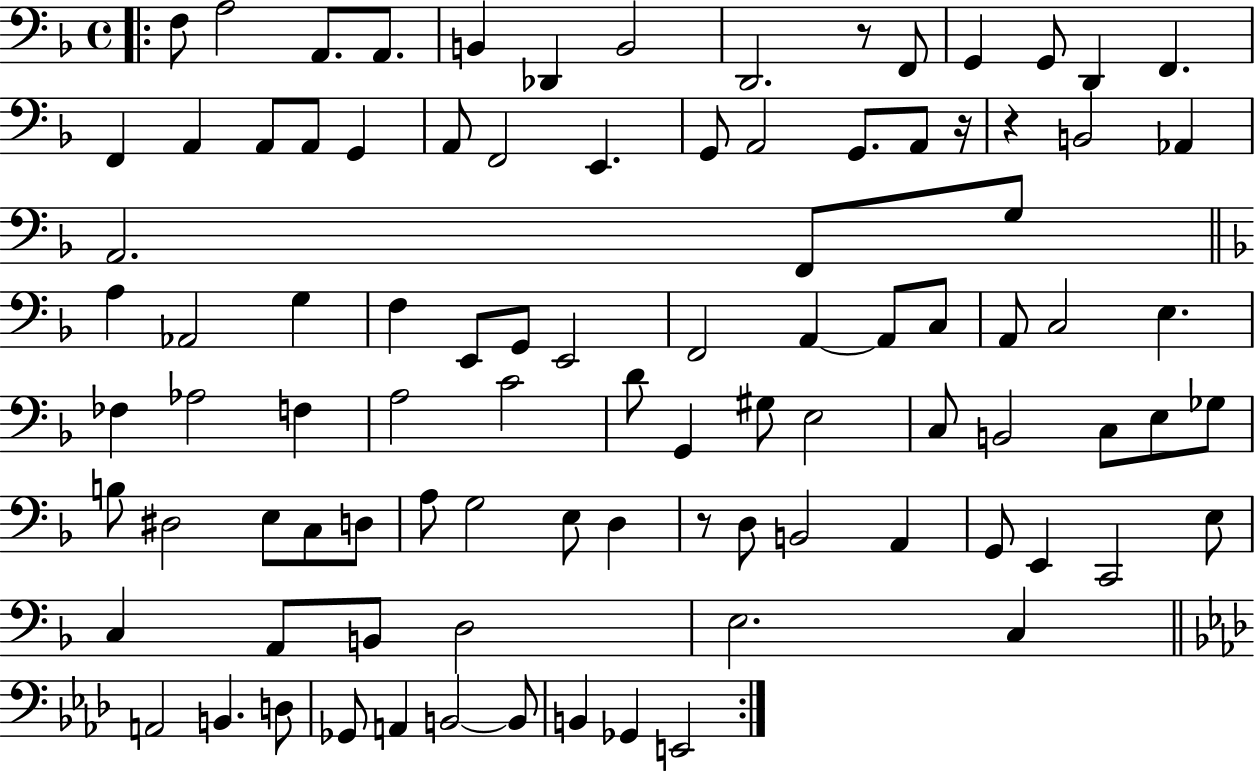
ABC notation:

X:1
T:
M:C
L:1/8
K:F clef=bass
|: F, A,4 A,,3/2 A,,3/2 | =B,,2 _D,,2 =B,,4 | D,,6 z F,, | G,,2 G,, D,,2 F,,3 |
F,,2 A,,2 A,, A,, G,,2 | A,, F,,4 E,,3 | G,, A,,4 G,,3/2 A,, z/2 | z2 =B,,4 _A,,2 |
A,,6 F,, G, ||
K:F clef=bass
A,2 _A,,4 G,2 | F,2 E,, G,, E,,4 | F,,4 A,,2- A,, C, | A,, C,4 E,3 |
_F,2 _A,4 =F,2 | A,4 C4 | D G,,2 ^G, E,4 | C, =B,,4 C, E, _G, |
=B, ^D,4 E, C, =D, | A, G,4 E, D,2 | z D, =B,,4 A,,2 | G,, E,,2 C,,4 E, |
C,2 A,, =B,, D,4 | E,6 C,2 ||
K:Fm clef=bass
=A,,4 =B,,3 =D, | _G,, =A,,2 =B,,4- =B,, | =B,,2 _G,,2 =E,,4 :|